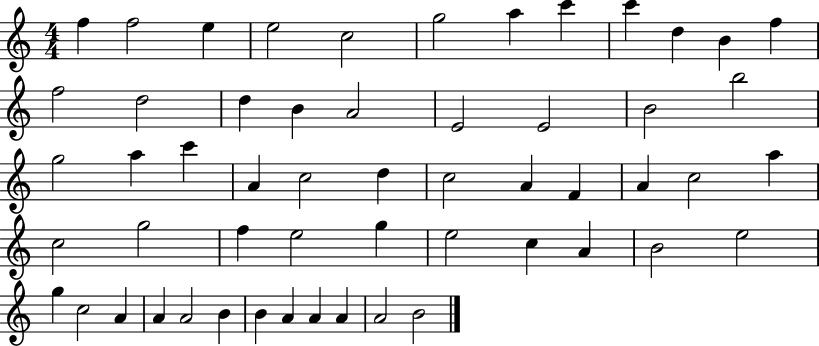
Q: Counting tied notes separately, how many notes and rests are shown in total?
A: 55